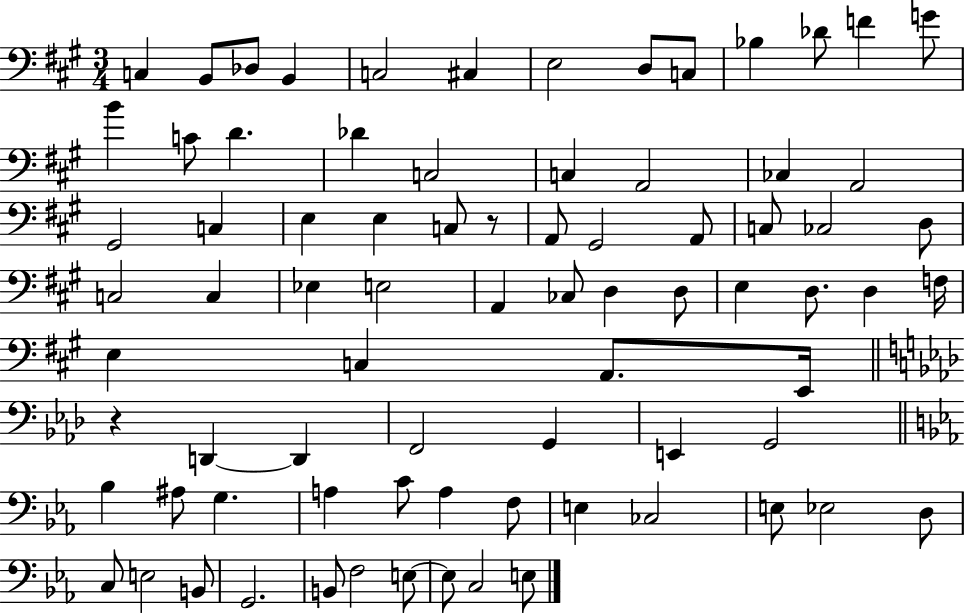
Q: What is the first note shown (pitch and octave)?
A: C3